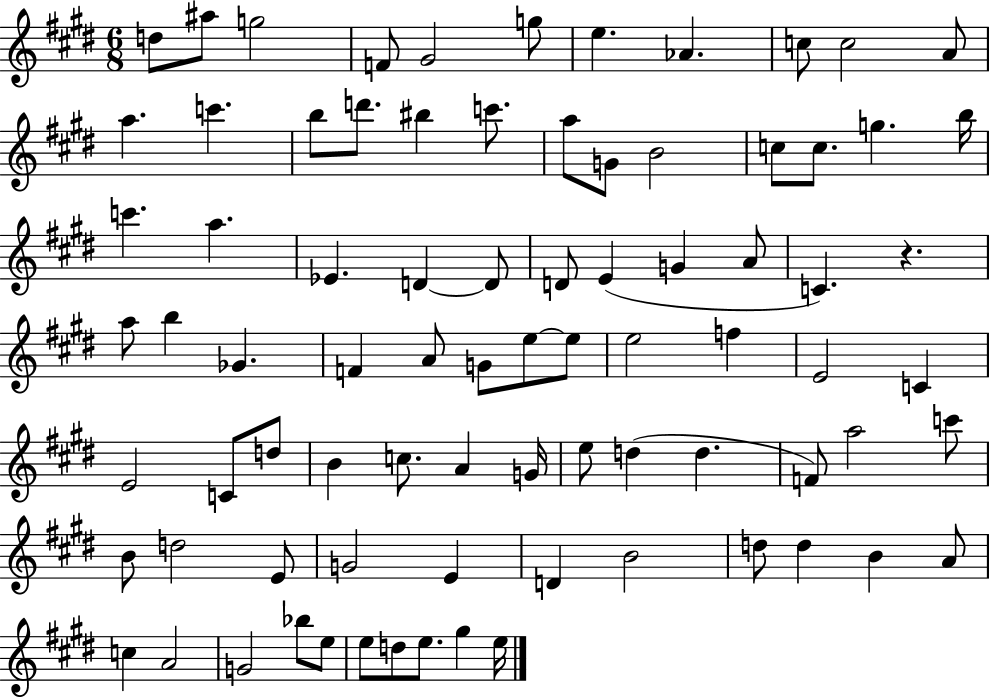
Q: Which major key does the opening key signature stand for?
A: E major